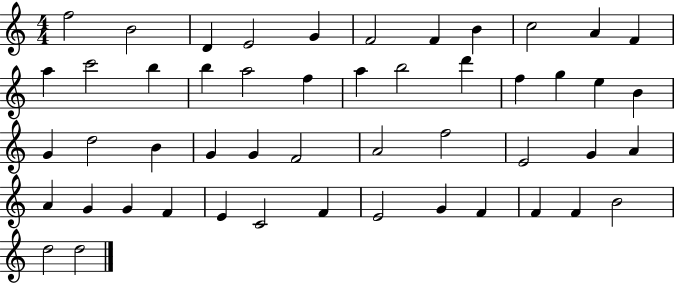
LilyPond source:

{
  \clef treble
  \numericTimeSignature
  \time 4/4
  \key c \major
  f''2 b'2 | d'4 e'2 g'4 | f'2 f'4 b'4 | c''2 a'4 f'4 | \break a''4 c'''2 b''4 | b''4 a''2 f''4 | a''4 b''2 d'''4 | f''4 g''4 e''4 b'4 | \break g'4 d''2 b'4 | g'4 g'4 f'2 | a'2 f''2 | e'2 g'4 a'4 | \break a'4 g'4 g'4 f'4 | e'4 c'2 f'4 | e'2 g'4 f'4 | f'4 f'4 b'2 | \break d''2 d''2 | \bar "|."
}